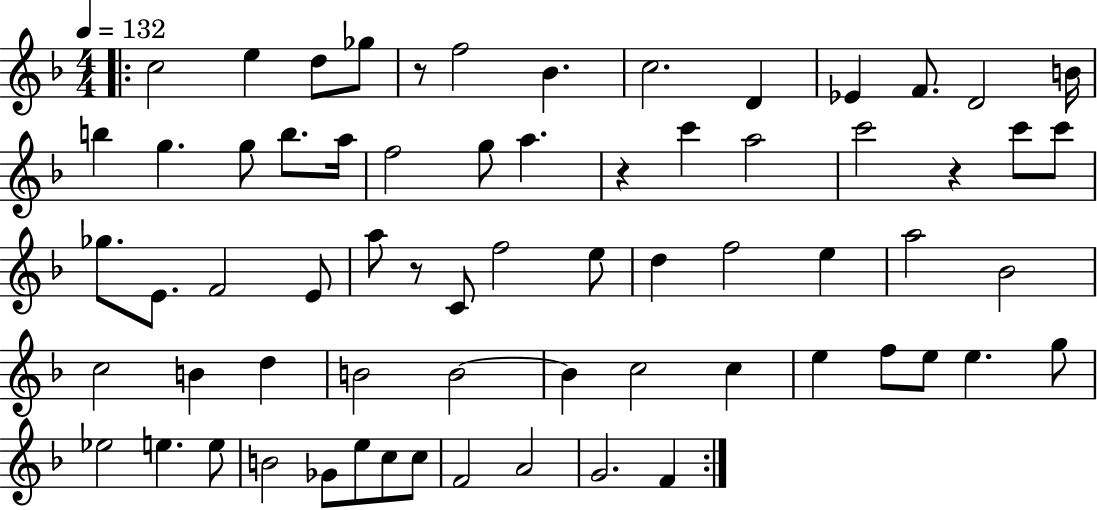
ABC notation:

X:1
T:
M:4/4
L:1/8
Q:1/4=132
K:F
|: c4 e2 d _g | z f4 B3 | c6 D2 | _E2 F3/2 D4 =B/2 |
=b2 g3 g =b3/2 a/2 | f4 g a3 | z2 c'2 a4 | c'4 z2 c' c' |
_g3/2 E3/2 F4 E | a z C f4 e | d2 f4 e2 | a4 B4 |
c4 =B2 d2 | =B4 =B4- | =B2 c4 c2 | e2 f e e3 g |
_e4 =e3 =e | =B4 _G e c c | F4 A4 | G6 F2 :|